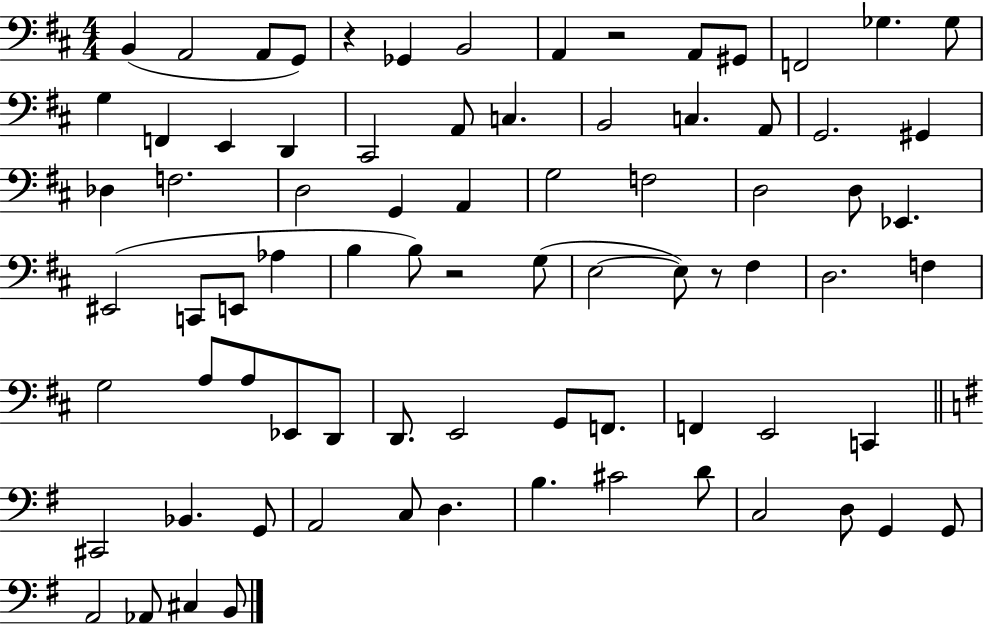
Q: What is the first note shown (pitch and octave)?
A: B2